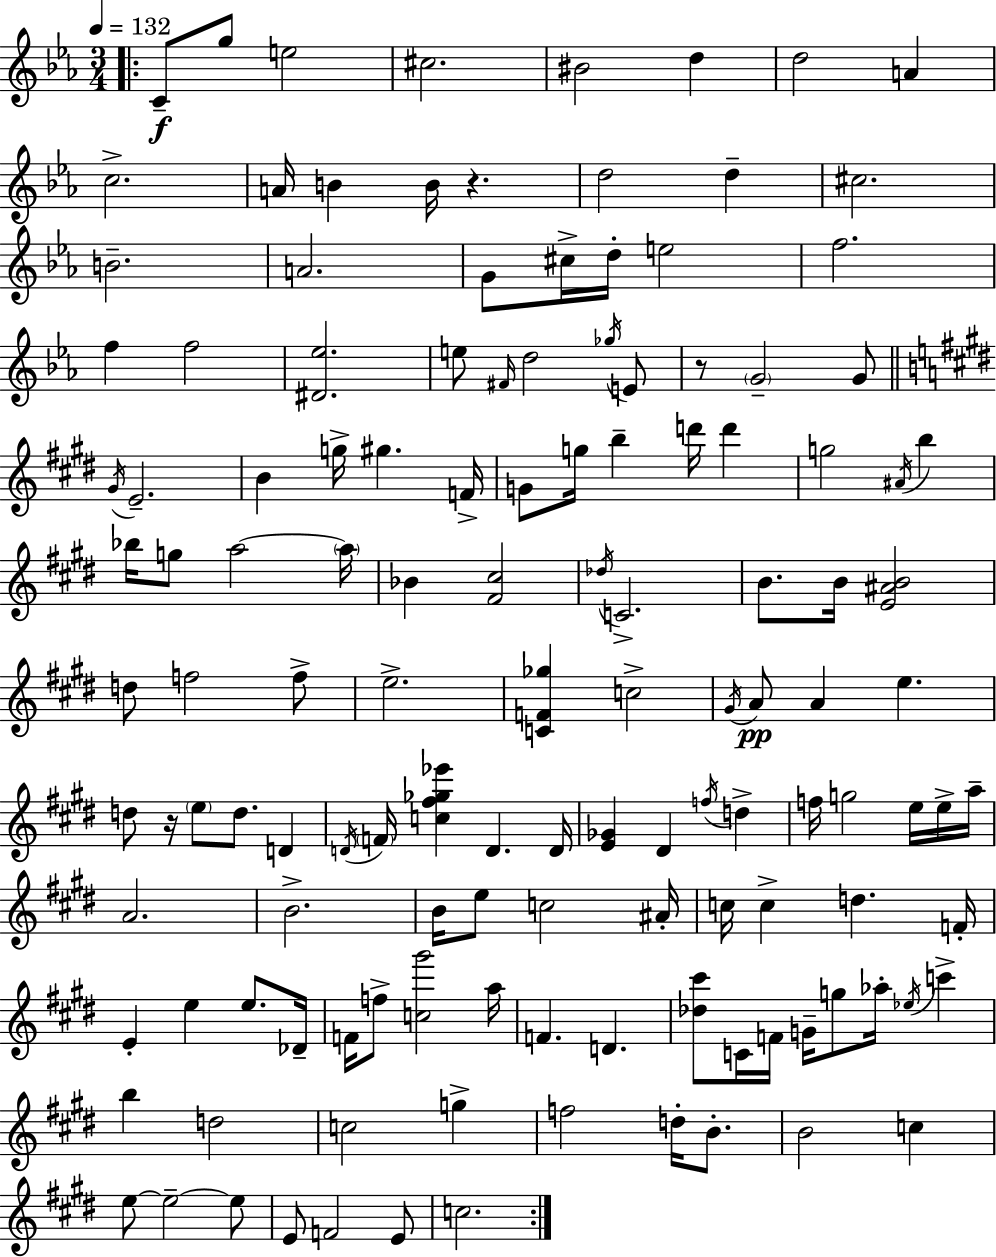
X:1
T:
M:3/4
L:1/8
Q:1/4=132
K:Cm
|: !f!!tenuto!C g =e4 | ^c6 | ^B4 d2 | d4 =A2 |
!accent!c6 | =A/2 =B2 =B/2 z3 | d4 !tenuto!d2 | ^c6 |
!tenuto!=B6 | =A6 | G !accent!^c/2 .d/2 =e4 | f6 |
f2 f4 | [^De]6 | =e {^F/2} d4 {/_g/2} =E | z !tenuto!G4 G ||
K:E
{/G/2} !tenuto!E6 | B2 !accent!=g/2 ^g3 !accent!=F/2 | =G =g/2 !tenuto!b2 =d'/2 =d'2 | =g4 {/^A/2} b2 |
_b/2 =g a4- a/2 | _B2 [Fc]4 | {/_d/2} !accent!=C6 | B3/2 B/2 [E^AB]4 |
=d =f4 !accent!=f | !accent!e6 | [=C=F_g]2 !accent!=c4 | {/G/2} !pp!A A2 e3 |
=d z/2 e =d3/2 =D2 | {/=D/2} =F/2 [=c^f_g_e']2 =D3 =D/2 | [E_G]2 D2 {/=f/2} !accent!=d2 | =f/2 =g4 e/2 !accent!e/2 !tenuto!a/2 |
A6 | !accent!B6 | B/2 e =c4 .^A/2 | =c/2 !accent!=c2 =d3 .=F/2 |
.E2 e2 e3/2 !tenuto!_D/2 | =F/2 !accent!=f [=cg']4 a/2 | =F3 =D3 | [_dc'] =C/2 =F/2 !tenuto!=G/2 =g ._a/2 {/_e/2} !accent!=c'2 |
b2 =d4 | =c4 !accent!=g2 | =f4 .=d/2 .B3/2 | B4 =c2 |
e- !tenuto!e4- e | E =F4 E | =c6 :|